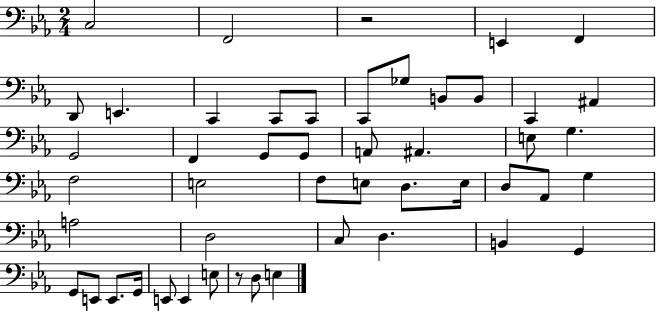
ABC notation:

X:1
T:
M:2/4
L:1/8
K:Eb clef=bass
C,4 | F,,4 | z4 | =E,,2 F,,2 |
D,, =E,,3 | C,,2 C,, C,, | C,, _G, =B,, =B,, | C,,2 ^A,,2 |
G,,4 | F,,2 G,, G,, | =A,, ^A,,3 | =E, G,3 |
F,4 | =E,4 | F, =E, D,3/2 =E,/2 | D, A,, G,2 |
=A,4 | D,4 | C, D,3 | =B,,2 G,,2 |
G,, =E,, =E,,3/2 G,,/2 | =E,, =E,,2 =E, | z D, =E,2 |]